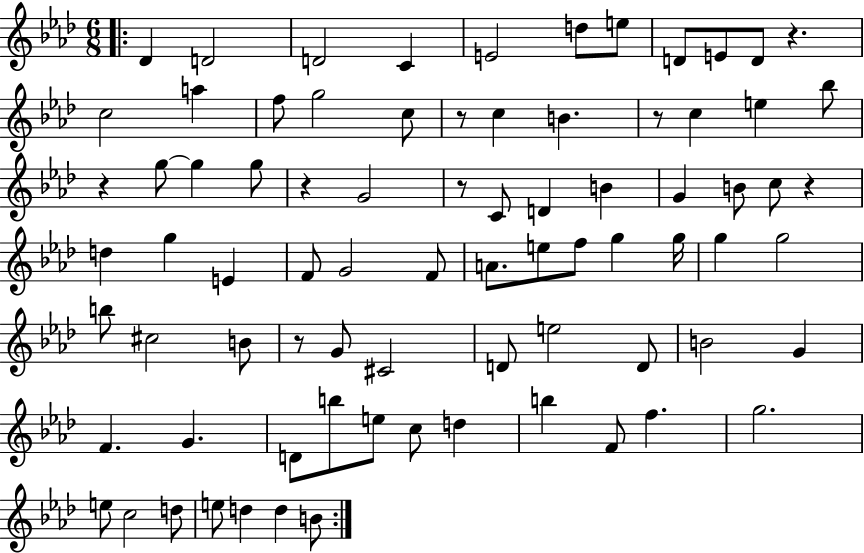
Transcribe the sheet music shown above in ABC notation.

X:1
T:
M:6/8
L:1/8
K:Ab
|: D2 =D4 | =D4 C2 | =E4 =d =e | =D =E =D z3 |
c4 =a2 | f g4 c | z c2 =B3 | z c2 =e2 b |
z2 g- g2 g | z2 G4 | z C =D2 =B2 | G2 =B c z2 |
=d2 g2 =E2 | F G4 F | =A3/2 =e f g2 g/2 | g2 g4 |
=b ^c4 =B | z G ^C4 | =D =e4 =D | =B4 G2 |
F3 G3 | =D =b =e c =d2 | =b2 F f3 | g6 |
=e c4 =d | =e =d2 =d2 =B :|